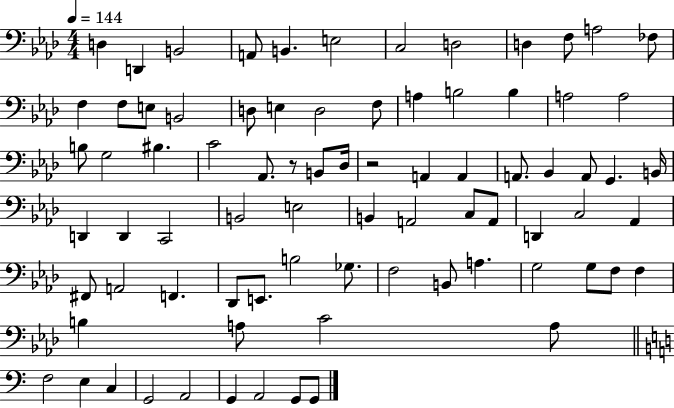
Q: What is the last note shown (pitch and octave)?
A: G2